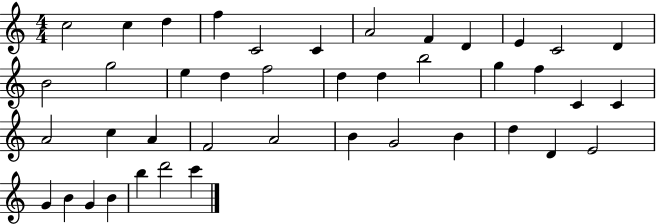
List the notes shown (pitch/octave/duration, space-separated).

C5/h C5/q D5/q F5/q C4/h C4/q A4/h F4/q D4/q E4/q C4/h D4/q B4/h G5/h E5/q D5/q F5/h D5/q D5/q B5/h G5/q F5/q C4/q C4/q A4/h C5/q A4/q F4/h A4/h B4/q G4/h B4/q D5/q D4/q E4/h G4/q B4/q G4/q B4/q B5/q D6/h C6/q